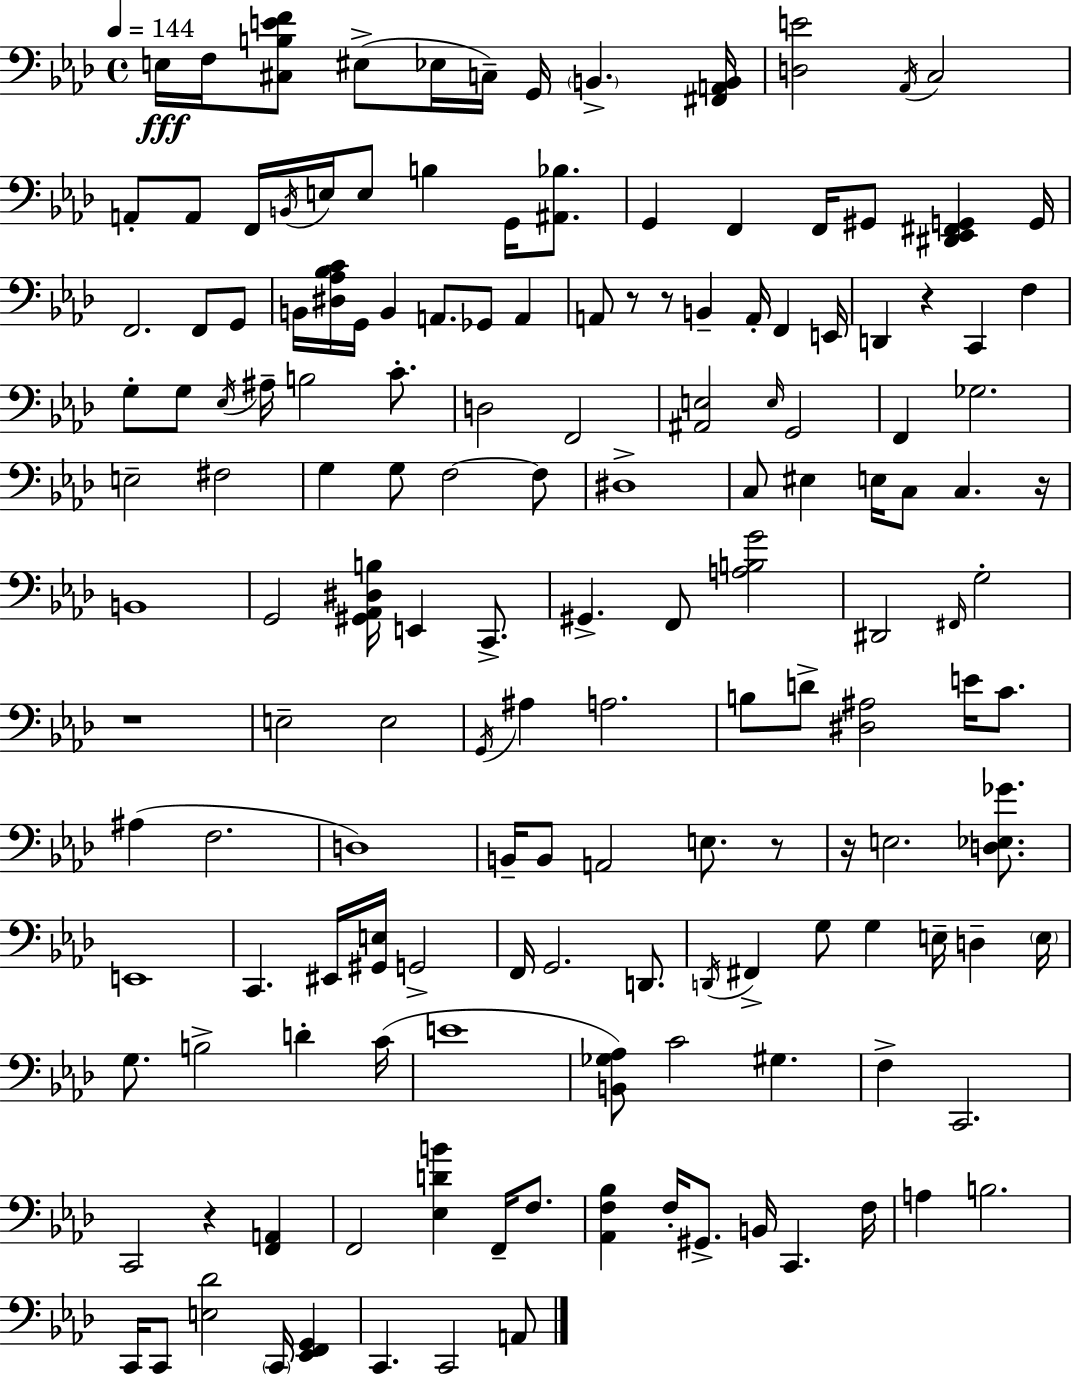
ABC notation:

X:1
T:
M:C
L:1/8
Q:1/4=144
K:Fm clef=bass
!fff!=E,/2 F,/2 [^C,=B,=EF] (!accent!^E, _E,/2 !tenuto!=C,/2) G,,/2 !accent!=B,,3 [^F,,=A,,=B,,]/2 | [=D,=E]4 {/A,,/2} C,4 | .=A,, =A,, F,,/2 {/=B,,/2} =E,/2 =E, =B,2 G,,/2 [^A,,_B,]3/2 | G,,2 F,,2 F,,/2 ^G,, [^D,,E,,^F,,=G,,]2 =G,,/2 |
F,,6 F,, G,, | =B,,/2 [^D,A,_B,C]/2 G,,/2 =B,,2 =A,,3/2 _G,, =A,,2 | =A,, z z !tenuto!=B,,2 .=A,,/2 F,,2 =E,,/2 | =D,,2 z2 C,,2 F,2 |
.G, G, {/E,/2} !tenuto!^A,/2 =B,4 .C3/2 | =D,4 F,,4 | [^A,,=E,]4 {=E,/2} G,,4 | F,,2 _G,6 |
!tenuto!=E,4 ^F,4 | G,2 G, F,4- F, | !accent!^D,8 | C, ^E,2 =E,/2 C, C,3 z/2 |
=B,,8 | G,,4 [^G,,A,,^D,=B,]/2 =E,,2 !accent!C,,3/2 | !accent!^G,,3 F,, [=A,=B,=G]4 | ^D,,4 {^F,,/2} .G,4 |
z8 | !tenuto!=E,4 =E,4 | {/G,,/2} ^A,2 =A,6 | =B, !accent!=D [^D,^A,]4 =E/2 C3/2 |
(^A,2 F,6 | =D,8) | !tenuto!=B,,/2 =B,, =A,,4 =E,3/2 z | z/2 =E,6 [=D,_E,_G]3/2 |
=E,,8 | C,,3 ^E,,/2 [^G,,=E,]/2 !accent!=G,,4 | F,,/2 G,,6 =D,,3/2 | {/=D,,/2} !accent!^F,,2 G, G,2 !tenuto!=E,/2 !tenuto!=D,2 =E,/2 |
G,3/2 !accent!=B,4 .=D2 (C/2 | =E8 | [=B,,_G,A,]) C4 ^G,3 | !accent!F,2 C,,6 |
C,,4 z2 [F,,=A,,]2 | F,,4 [E,=D=B]2 !tenuto!F,,/2 F,3/2 | [A,,F,B,]2 .F,/2 !accent!^G,,3/2 =B,,/2 C,,3 F,/2 | =A,2 =B,6 |
C,,/2 C,, [=E,D]4 C,,/2 [_E,,F,,G,,]2 | C,,3 C,,4 =A,, |]